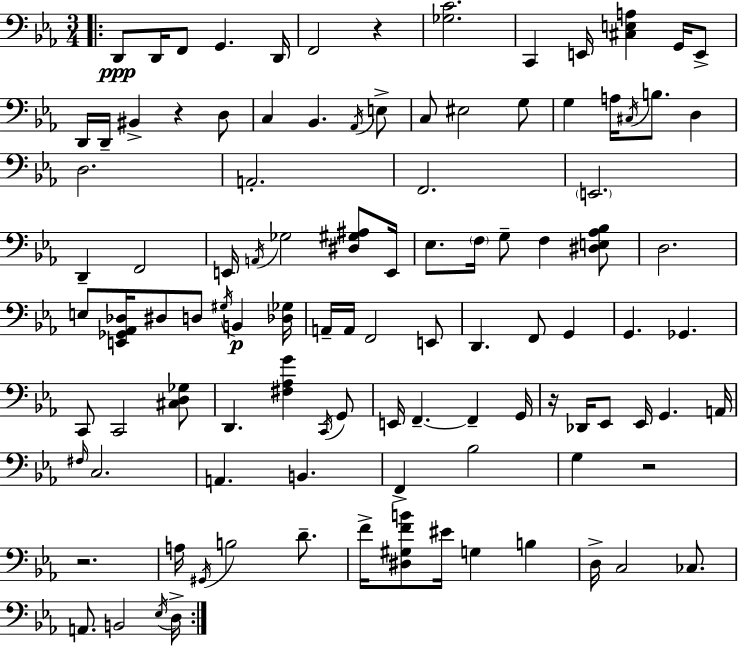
X:1
T:
M:3/4
L:1/8
K:Cm clef=bass
|: !ppp!D,, D,,/2 F,, G,,3 D,,/2 | F,,4 z2 | [_G,C]6 | C,,2 =E,,/2 [^C,=E,=A,]2 G,,/2 !accent!=E,, |
D,,/2 !tenuto!D,,/2 !accent!^B,,2 z2 D, | C,2 B,,3 {/A,,/2} !accent!=E, | C, ^E,4 G, | G,2 =A,/2 {/^C,/2} =B,3/2 D,2 |
D,6 | .=A,,6 | F,,6 | =E,,6 |
!tenuto!D,,2 F,,4 | =E,,/2 {/=A,,/2} _G,4 [^D,^G,^A,] =E,,/2 | E,3/2 F,/2 !tenuto!G, F,2 [^D,=E,A,B,] | D,6 |
=E, [=E,,_G,,A,,_D,]/2 ^D, =D, {/^G,/2} !p!=B,,2 [_D,_G,]/2 | !tenuto!=A,,/2 =A,,/2 F,,4 =E,, | D,,3 F,, G,,2 | G,,3 _G,,3 |
C,, C,,4 [^C,D,_G,] | D,,3 [^F,A,G]2 {/C,,/2} G,, | =E,,/2 !tenuto!F,,3- !tenuto!F,,2 G,,/2 | z/2 _D,,/2 E,, E,,/2 G,,3 =A,,/2 |
{^F,/2} C,6 | =A,,3 =B,,3 | !accent!F,,2 B,4 | G,2 z4 |
z6 | =A,/2 {/^G,,/2} =B,4 !tenuto!D3/2 | !accent!F/2 [^D,^G,F=B] ^E/2 =G,2 =B,2 | !accent!D,/2 C,4 _C,3/2 |
=A,,3/2 =B,,4 {/E,/2} !accent!D,/2 :|